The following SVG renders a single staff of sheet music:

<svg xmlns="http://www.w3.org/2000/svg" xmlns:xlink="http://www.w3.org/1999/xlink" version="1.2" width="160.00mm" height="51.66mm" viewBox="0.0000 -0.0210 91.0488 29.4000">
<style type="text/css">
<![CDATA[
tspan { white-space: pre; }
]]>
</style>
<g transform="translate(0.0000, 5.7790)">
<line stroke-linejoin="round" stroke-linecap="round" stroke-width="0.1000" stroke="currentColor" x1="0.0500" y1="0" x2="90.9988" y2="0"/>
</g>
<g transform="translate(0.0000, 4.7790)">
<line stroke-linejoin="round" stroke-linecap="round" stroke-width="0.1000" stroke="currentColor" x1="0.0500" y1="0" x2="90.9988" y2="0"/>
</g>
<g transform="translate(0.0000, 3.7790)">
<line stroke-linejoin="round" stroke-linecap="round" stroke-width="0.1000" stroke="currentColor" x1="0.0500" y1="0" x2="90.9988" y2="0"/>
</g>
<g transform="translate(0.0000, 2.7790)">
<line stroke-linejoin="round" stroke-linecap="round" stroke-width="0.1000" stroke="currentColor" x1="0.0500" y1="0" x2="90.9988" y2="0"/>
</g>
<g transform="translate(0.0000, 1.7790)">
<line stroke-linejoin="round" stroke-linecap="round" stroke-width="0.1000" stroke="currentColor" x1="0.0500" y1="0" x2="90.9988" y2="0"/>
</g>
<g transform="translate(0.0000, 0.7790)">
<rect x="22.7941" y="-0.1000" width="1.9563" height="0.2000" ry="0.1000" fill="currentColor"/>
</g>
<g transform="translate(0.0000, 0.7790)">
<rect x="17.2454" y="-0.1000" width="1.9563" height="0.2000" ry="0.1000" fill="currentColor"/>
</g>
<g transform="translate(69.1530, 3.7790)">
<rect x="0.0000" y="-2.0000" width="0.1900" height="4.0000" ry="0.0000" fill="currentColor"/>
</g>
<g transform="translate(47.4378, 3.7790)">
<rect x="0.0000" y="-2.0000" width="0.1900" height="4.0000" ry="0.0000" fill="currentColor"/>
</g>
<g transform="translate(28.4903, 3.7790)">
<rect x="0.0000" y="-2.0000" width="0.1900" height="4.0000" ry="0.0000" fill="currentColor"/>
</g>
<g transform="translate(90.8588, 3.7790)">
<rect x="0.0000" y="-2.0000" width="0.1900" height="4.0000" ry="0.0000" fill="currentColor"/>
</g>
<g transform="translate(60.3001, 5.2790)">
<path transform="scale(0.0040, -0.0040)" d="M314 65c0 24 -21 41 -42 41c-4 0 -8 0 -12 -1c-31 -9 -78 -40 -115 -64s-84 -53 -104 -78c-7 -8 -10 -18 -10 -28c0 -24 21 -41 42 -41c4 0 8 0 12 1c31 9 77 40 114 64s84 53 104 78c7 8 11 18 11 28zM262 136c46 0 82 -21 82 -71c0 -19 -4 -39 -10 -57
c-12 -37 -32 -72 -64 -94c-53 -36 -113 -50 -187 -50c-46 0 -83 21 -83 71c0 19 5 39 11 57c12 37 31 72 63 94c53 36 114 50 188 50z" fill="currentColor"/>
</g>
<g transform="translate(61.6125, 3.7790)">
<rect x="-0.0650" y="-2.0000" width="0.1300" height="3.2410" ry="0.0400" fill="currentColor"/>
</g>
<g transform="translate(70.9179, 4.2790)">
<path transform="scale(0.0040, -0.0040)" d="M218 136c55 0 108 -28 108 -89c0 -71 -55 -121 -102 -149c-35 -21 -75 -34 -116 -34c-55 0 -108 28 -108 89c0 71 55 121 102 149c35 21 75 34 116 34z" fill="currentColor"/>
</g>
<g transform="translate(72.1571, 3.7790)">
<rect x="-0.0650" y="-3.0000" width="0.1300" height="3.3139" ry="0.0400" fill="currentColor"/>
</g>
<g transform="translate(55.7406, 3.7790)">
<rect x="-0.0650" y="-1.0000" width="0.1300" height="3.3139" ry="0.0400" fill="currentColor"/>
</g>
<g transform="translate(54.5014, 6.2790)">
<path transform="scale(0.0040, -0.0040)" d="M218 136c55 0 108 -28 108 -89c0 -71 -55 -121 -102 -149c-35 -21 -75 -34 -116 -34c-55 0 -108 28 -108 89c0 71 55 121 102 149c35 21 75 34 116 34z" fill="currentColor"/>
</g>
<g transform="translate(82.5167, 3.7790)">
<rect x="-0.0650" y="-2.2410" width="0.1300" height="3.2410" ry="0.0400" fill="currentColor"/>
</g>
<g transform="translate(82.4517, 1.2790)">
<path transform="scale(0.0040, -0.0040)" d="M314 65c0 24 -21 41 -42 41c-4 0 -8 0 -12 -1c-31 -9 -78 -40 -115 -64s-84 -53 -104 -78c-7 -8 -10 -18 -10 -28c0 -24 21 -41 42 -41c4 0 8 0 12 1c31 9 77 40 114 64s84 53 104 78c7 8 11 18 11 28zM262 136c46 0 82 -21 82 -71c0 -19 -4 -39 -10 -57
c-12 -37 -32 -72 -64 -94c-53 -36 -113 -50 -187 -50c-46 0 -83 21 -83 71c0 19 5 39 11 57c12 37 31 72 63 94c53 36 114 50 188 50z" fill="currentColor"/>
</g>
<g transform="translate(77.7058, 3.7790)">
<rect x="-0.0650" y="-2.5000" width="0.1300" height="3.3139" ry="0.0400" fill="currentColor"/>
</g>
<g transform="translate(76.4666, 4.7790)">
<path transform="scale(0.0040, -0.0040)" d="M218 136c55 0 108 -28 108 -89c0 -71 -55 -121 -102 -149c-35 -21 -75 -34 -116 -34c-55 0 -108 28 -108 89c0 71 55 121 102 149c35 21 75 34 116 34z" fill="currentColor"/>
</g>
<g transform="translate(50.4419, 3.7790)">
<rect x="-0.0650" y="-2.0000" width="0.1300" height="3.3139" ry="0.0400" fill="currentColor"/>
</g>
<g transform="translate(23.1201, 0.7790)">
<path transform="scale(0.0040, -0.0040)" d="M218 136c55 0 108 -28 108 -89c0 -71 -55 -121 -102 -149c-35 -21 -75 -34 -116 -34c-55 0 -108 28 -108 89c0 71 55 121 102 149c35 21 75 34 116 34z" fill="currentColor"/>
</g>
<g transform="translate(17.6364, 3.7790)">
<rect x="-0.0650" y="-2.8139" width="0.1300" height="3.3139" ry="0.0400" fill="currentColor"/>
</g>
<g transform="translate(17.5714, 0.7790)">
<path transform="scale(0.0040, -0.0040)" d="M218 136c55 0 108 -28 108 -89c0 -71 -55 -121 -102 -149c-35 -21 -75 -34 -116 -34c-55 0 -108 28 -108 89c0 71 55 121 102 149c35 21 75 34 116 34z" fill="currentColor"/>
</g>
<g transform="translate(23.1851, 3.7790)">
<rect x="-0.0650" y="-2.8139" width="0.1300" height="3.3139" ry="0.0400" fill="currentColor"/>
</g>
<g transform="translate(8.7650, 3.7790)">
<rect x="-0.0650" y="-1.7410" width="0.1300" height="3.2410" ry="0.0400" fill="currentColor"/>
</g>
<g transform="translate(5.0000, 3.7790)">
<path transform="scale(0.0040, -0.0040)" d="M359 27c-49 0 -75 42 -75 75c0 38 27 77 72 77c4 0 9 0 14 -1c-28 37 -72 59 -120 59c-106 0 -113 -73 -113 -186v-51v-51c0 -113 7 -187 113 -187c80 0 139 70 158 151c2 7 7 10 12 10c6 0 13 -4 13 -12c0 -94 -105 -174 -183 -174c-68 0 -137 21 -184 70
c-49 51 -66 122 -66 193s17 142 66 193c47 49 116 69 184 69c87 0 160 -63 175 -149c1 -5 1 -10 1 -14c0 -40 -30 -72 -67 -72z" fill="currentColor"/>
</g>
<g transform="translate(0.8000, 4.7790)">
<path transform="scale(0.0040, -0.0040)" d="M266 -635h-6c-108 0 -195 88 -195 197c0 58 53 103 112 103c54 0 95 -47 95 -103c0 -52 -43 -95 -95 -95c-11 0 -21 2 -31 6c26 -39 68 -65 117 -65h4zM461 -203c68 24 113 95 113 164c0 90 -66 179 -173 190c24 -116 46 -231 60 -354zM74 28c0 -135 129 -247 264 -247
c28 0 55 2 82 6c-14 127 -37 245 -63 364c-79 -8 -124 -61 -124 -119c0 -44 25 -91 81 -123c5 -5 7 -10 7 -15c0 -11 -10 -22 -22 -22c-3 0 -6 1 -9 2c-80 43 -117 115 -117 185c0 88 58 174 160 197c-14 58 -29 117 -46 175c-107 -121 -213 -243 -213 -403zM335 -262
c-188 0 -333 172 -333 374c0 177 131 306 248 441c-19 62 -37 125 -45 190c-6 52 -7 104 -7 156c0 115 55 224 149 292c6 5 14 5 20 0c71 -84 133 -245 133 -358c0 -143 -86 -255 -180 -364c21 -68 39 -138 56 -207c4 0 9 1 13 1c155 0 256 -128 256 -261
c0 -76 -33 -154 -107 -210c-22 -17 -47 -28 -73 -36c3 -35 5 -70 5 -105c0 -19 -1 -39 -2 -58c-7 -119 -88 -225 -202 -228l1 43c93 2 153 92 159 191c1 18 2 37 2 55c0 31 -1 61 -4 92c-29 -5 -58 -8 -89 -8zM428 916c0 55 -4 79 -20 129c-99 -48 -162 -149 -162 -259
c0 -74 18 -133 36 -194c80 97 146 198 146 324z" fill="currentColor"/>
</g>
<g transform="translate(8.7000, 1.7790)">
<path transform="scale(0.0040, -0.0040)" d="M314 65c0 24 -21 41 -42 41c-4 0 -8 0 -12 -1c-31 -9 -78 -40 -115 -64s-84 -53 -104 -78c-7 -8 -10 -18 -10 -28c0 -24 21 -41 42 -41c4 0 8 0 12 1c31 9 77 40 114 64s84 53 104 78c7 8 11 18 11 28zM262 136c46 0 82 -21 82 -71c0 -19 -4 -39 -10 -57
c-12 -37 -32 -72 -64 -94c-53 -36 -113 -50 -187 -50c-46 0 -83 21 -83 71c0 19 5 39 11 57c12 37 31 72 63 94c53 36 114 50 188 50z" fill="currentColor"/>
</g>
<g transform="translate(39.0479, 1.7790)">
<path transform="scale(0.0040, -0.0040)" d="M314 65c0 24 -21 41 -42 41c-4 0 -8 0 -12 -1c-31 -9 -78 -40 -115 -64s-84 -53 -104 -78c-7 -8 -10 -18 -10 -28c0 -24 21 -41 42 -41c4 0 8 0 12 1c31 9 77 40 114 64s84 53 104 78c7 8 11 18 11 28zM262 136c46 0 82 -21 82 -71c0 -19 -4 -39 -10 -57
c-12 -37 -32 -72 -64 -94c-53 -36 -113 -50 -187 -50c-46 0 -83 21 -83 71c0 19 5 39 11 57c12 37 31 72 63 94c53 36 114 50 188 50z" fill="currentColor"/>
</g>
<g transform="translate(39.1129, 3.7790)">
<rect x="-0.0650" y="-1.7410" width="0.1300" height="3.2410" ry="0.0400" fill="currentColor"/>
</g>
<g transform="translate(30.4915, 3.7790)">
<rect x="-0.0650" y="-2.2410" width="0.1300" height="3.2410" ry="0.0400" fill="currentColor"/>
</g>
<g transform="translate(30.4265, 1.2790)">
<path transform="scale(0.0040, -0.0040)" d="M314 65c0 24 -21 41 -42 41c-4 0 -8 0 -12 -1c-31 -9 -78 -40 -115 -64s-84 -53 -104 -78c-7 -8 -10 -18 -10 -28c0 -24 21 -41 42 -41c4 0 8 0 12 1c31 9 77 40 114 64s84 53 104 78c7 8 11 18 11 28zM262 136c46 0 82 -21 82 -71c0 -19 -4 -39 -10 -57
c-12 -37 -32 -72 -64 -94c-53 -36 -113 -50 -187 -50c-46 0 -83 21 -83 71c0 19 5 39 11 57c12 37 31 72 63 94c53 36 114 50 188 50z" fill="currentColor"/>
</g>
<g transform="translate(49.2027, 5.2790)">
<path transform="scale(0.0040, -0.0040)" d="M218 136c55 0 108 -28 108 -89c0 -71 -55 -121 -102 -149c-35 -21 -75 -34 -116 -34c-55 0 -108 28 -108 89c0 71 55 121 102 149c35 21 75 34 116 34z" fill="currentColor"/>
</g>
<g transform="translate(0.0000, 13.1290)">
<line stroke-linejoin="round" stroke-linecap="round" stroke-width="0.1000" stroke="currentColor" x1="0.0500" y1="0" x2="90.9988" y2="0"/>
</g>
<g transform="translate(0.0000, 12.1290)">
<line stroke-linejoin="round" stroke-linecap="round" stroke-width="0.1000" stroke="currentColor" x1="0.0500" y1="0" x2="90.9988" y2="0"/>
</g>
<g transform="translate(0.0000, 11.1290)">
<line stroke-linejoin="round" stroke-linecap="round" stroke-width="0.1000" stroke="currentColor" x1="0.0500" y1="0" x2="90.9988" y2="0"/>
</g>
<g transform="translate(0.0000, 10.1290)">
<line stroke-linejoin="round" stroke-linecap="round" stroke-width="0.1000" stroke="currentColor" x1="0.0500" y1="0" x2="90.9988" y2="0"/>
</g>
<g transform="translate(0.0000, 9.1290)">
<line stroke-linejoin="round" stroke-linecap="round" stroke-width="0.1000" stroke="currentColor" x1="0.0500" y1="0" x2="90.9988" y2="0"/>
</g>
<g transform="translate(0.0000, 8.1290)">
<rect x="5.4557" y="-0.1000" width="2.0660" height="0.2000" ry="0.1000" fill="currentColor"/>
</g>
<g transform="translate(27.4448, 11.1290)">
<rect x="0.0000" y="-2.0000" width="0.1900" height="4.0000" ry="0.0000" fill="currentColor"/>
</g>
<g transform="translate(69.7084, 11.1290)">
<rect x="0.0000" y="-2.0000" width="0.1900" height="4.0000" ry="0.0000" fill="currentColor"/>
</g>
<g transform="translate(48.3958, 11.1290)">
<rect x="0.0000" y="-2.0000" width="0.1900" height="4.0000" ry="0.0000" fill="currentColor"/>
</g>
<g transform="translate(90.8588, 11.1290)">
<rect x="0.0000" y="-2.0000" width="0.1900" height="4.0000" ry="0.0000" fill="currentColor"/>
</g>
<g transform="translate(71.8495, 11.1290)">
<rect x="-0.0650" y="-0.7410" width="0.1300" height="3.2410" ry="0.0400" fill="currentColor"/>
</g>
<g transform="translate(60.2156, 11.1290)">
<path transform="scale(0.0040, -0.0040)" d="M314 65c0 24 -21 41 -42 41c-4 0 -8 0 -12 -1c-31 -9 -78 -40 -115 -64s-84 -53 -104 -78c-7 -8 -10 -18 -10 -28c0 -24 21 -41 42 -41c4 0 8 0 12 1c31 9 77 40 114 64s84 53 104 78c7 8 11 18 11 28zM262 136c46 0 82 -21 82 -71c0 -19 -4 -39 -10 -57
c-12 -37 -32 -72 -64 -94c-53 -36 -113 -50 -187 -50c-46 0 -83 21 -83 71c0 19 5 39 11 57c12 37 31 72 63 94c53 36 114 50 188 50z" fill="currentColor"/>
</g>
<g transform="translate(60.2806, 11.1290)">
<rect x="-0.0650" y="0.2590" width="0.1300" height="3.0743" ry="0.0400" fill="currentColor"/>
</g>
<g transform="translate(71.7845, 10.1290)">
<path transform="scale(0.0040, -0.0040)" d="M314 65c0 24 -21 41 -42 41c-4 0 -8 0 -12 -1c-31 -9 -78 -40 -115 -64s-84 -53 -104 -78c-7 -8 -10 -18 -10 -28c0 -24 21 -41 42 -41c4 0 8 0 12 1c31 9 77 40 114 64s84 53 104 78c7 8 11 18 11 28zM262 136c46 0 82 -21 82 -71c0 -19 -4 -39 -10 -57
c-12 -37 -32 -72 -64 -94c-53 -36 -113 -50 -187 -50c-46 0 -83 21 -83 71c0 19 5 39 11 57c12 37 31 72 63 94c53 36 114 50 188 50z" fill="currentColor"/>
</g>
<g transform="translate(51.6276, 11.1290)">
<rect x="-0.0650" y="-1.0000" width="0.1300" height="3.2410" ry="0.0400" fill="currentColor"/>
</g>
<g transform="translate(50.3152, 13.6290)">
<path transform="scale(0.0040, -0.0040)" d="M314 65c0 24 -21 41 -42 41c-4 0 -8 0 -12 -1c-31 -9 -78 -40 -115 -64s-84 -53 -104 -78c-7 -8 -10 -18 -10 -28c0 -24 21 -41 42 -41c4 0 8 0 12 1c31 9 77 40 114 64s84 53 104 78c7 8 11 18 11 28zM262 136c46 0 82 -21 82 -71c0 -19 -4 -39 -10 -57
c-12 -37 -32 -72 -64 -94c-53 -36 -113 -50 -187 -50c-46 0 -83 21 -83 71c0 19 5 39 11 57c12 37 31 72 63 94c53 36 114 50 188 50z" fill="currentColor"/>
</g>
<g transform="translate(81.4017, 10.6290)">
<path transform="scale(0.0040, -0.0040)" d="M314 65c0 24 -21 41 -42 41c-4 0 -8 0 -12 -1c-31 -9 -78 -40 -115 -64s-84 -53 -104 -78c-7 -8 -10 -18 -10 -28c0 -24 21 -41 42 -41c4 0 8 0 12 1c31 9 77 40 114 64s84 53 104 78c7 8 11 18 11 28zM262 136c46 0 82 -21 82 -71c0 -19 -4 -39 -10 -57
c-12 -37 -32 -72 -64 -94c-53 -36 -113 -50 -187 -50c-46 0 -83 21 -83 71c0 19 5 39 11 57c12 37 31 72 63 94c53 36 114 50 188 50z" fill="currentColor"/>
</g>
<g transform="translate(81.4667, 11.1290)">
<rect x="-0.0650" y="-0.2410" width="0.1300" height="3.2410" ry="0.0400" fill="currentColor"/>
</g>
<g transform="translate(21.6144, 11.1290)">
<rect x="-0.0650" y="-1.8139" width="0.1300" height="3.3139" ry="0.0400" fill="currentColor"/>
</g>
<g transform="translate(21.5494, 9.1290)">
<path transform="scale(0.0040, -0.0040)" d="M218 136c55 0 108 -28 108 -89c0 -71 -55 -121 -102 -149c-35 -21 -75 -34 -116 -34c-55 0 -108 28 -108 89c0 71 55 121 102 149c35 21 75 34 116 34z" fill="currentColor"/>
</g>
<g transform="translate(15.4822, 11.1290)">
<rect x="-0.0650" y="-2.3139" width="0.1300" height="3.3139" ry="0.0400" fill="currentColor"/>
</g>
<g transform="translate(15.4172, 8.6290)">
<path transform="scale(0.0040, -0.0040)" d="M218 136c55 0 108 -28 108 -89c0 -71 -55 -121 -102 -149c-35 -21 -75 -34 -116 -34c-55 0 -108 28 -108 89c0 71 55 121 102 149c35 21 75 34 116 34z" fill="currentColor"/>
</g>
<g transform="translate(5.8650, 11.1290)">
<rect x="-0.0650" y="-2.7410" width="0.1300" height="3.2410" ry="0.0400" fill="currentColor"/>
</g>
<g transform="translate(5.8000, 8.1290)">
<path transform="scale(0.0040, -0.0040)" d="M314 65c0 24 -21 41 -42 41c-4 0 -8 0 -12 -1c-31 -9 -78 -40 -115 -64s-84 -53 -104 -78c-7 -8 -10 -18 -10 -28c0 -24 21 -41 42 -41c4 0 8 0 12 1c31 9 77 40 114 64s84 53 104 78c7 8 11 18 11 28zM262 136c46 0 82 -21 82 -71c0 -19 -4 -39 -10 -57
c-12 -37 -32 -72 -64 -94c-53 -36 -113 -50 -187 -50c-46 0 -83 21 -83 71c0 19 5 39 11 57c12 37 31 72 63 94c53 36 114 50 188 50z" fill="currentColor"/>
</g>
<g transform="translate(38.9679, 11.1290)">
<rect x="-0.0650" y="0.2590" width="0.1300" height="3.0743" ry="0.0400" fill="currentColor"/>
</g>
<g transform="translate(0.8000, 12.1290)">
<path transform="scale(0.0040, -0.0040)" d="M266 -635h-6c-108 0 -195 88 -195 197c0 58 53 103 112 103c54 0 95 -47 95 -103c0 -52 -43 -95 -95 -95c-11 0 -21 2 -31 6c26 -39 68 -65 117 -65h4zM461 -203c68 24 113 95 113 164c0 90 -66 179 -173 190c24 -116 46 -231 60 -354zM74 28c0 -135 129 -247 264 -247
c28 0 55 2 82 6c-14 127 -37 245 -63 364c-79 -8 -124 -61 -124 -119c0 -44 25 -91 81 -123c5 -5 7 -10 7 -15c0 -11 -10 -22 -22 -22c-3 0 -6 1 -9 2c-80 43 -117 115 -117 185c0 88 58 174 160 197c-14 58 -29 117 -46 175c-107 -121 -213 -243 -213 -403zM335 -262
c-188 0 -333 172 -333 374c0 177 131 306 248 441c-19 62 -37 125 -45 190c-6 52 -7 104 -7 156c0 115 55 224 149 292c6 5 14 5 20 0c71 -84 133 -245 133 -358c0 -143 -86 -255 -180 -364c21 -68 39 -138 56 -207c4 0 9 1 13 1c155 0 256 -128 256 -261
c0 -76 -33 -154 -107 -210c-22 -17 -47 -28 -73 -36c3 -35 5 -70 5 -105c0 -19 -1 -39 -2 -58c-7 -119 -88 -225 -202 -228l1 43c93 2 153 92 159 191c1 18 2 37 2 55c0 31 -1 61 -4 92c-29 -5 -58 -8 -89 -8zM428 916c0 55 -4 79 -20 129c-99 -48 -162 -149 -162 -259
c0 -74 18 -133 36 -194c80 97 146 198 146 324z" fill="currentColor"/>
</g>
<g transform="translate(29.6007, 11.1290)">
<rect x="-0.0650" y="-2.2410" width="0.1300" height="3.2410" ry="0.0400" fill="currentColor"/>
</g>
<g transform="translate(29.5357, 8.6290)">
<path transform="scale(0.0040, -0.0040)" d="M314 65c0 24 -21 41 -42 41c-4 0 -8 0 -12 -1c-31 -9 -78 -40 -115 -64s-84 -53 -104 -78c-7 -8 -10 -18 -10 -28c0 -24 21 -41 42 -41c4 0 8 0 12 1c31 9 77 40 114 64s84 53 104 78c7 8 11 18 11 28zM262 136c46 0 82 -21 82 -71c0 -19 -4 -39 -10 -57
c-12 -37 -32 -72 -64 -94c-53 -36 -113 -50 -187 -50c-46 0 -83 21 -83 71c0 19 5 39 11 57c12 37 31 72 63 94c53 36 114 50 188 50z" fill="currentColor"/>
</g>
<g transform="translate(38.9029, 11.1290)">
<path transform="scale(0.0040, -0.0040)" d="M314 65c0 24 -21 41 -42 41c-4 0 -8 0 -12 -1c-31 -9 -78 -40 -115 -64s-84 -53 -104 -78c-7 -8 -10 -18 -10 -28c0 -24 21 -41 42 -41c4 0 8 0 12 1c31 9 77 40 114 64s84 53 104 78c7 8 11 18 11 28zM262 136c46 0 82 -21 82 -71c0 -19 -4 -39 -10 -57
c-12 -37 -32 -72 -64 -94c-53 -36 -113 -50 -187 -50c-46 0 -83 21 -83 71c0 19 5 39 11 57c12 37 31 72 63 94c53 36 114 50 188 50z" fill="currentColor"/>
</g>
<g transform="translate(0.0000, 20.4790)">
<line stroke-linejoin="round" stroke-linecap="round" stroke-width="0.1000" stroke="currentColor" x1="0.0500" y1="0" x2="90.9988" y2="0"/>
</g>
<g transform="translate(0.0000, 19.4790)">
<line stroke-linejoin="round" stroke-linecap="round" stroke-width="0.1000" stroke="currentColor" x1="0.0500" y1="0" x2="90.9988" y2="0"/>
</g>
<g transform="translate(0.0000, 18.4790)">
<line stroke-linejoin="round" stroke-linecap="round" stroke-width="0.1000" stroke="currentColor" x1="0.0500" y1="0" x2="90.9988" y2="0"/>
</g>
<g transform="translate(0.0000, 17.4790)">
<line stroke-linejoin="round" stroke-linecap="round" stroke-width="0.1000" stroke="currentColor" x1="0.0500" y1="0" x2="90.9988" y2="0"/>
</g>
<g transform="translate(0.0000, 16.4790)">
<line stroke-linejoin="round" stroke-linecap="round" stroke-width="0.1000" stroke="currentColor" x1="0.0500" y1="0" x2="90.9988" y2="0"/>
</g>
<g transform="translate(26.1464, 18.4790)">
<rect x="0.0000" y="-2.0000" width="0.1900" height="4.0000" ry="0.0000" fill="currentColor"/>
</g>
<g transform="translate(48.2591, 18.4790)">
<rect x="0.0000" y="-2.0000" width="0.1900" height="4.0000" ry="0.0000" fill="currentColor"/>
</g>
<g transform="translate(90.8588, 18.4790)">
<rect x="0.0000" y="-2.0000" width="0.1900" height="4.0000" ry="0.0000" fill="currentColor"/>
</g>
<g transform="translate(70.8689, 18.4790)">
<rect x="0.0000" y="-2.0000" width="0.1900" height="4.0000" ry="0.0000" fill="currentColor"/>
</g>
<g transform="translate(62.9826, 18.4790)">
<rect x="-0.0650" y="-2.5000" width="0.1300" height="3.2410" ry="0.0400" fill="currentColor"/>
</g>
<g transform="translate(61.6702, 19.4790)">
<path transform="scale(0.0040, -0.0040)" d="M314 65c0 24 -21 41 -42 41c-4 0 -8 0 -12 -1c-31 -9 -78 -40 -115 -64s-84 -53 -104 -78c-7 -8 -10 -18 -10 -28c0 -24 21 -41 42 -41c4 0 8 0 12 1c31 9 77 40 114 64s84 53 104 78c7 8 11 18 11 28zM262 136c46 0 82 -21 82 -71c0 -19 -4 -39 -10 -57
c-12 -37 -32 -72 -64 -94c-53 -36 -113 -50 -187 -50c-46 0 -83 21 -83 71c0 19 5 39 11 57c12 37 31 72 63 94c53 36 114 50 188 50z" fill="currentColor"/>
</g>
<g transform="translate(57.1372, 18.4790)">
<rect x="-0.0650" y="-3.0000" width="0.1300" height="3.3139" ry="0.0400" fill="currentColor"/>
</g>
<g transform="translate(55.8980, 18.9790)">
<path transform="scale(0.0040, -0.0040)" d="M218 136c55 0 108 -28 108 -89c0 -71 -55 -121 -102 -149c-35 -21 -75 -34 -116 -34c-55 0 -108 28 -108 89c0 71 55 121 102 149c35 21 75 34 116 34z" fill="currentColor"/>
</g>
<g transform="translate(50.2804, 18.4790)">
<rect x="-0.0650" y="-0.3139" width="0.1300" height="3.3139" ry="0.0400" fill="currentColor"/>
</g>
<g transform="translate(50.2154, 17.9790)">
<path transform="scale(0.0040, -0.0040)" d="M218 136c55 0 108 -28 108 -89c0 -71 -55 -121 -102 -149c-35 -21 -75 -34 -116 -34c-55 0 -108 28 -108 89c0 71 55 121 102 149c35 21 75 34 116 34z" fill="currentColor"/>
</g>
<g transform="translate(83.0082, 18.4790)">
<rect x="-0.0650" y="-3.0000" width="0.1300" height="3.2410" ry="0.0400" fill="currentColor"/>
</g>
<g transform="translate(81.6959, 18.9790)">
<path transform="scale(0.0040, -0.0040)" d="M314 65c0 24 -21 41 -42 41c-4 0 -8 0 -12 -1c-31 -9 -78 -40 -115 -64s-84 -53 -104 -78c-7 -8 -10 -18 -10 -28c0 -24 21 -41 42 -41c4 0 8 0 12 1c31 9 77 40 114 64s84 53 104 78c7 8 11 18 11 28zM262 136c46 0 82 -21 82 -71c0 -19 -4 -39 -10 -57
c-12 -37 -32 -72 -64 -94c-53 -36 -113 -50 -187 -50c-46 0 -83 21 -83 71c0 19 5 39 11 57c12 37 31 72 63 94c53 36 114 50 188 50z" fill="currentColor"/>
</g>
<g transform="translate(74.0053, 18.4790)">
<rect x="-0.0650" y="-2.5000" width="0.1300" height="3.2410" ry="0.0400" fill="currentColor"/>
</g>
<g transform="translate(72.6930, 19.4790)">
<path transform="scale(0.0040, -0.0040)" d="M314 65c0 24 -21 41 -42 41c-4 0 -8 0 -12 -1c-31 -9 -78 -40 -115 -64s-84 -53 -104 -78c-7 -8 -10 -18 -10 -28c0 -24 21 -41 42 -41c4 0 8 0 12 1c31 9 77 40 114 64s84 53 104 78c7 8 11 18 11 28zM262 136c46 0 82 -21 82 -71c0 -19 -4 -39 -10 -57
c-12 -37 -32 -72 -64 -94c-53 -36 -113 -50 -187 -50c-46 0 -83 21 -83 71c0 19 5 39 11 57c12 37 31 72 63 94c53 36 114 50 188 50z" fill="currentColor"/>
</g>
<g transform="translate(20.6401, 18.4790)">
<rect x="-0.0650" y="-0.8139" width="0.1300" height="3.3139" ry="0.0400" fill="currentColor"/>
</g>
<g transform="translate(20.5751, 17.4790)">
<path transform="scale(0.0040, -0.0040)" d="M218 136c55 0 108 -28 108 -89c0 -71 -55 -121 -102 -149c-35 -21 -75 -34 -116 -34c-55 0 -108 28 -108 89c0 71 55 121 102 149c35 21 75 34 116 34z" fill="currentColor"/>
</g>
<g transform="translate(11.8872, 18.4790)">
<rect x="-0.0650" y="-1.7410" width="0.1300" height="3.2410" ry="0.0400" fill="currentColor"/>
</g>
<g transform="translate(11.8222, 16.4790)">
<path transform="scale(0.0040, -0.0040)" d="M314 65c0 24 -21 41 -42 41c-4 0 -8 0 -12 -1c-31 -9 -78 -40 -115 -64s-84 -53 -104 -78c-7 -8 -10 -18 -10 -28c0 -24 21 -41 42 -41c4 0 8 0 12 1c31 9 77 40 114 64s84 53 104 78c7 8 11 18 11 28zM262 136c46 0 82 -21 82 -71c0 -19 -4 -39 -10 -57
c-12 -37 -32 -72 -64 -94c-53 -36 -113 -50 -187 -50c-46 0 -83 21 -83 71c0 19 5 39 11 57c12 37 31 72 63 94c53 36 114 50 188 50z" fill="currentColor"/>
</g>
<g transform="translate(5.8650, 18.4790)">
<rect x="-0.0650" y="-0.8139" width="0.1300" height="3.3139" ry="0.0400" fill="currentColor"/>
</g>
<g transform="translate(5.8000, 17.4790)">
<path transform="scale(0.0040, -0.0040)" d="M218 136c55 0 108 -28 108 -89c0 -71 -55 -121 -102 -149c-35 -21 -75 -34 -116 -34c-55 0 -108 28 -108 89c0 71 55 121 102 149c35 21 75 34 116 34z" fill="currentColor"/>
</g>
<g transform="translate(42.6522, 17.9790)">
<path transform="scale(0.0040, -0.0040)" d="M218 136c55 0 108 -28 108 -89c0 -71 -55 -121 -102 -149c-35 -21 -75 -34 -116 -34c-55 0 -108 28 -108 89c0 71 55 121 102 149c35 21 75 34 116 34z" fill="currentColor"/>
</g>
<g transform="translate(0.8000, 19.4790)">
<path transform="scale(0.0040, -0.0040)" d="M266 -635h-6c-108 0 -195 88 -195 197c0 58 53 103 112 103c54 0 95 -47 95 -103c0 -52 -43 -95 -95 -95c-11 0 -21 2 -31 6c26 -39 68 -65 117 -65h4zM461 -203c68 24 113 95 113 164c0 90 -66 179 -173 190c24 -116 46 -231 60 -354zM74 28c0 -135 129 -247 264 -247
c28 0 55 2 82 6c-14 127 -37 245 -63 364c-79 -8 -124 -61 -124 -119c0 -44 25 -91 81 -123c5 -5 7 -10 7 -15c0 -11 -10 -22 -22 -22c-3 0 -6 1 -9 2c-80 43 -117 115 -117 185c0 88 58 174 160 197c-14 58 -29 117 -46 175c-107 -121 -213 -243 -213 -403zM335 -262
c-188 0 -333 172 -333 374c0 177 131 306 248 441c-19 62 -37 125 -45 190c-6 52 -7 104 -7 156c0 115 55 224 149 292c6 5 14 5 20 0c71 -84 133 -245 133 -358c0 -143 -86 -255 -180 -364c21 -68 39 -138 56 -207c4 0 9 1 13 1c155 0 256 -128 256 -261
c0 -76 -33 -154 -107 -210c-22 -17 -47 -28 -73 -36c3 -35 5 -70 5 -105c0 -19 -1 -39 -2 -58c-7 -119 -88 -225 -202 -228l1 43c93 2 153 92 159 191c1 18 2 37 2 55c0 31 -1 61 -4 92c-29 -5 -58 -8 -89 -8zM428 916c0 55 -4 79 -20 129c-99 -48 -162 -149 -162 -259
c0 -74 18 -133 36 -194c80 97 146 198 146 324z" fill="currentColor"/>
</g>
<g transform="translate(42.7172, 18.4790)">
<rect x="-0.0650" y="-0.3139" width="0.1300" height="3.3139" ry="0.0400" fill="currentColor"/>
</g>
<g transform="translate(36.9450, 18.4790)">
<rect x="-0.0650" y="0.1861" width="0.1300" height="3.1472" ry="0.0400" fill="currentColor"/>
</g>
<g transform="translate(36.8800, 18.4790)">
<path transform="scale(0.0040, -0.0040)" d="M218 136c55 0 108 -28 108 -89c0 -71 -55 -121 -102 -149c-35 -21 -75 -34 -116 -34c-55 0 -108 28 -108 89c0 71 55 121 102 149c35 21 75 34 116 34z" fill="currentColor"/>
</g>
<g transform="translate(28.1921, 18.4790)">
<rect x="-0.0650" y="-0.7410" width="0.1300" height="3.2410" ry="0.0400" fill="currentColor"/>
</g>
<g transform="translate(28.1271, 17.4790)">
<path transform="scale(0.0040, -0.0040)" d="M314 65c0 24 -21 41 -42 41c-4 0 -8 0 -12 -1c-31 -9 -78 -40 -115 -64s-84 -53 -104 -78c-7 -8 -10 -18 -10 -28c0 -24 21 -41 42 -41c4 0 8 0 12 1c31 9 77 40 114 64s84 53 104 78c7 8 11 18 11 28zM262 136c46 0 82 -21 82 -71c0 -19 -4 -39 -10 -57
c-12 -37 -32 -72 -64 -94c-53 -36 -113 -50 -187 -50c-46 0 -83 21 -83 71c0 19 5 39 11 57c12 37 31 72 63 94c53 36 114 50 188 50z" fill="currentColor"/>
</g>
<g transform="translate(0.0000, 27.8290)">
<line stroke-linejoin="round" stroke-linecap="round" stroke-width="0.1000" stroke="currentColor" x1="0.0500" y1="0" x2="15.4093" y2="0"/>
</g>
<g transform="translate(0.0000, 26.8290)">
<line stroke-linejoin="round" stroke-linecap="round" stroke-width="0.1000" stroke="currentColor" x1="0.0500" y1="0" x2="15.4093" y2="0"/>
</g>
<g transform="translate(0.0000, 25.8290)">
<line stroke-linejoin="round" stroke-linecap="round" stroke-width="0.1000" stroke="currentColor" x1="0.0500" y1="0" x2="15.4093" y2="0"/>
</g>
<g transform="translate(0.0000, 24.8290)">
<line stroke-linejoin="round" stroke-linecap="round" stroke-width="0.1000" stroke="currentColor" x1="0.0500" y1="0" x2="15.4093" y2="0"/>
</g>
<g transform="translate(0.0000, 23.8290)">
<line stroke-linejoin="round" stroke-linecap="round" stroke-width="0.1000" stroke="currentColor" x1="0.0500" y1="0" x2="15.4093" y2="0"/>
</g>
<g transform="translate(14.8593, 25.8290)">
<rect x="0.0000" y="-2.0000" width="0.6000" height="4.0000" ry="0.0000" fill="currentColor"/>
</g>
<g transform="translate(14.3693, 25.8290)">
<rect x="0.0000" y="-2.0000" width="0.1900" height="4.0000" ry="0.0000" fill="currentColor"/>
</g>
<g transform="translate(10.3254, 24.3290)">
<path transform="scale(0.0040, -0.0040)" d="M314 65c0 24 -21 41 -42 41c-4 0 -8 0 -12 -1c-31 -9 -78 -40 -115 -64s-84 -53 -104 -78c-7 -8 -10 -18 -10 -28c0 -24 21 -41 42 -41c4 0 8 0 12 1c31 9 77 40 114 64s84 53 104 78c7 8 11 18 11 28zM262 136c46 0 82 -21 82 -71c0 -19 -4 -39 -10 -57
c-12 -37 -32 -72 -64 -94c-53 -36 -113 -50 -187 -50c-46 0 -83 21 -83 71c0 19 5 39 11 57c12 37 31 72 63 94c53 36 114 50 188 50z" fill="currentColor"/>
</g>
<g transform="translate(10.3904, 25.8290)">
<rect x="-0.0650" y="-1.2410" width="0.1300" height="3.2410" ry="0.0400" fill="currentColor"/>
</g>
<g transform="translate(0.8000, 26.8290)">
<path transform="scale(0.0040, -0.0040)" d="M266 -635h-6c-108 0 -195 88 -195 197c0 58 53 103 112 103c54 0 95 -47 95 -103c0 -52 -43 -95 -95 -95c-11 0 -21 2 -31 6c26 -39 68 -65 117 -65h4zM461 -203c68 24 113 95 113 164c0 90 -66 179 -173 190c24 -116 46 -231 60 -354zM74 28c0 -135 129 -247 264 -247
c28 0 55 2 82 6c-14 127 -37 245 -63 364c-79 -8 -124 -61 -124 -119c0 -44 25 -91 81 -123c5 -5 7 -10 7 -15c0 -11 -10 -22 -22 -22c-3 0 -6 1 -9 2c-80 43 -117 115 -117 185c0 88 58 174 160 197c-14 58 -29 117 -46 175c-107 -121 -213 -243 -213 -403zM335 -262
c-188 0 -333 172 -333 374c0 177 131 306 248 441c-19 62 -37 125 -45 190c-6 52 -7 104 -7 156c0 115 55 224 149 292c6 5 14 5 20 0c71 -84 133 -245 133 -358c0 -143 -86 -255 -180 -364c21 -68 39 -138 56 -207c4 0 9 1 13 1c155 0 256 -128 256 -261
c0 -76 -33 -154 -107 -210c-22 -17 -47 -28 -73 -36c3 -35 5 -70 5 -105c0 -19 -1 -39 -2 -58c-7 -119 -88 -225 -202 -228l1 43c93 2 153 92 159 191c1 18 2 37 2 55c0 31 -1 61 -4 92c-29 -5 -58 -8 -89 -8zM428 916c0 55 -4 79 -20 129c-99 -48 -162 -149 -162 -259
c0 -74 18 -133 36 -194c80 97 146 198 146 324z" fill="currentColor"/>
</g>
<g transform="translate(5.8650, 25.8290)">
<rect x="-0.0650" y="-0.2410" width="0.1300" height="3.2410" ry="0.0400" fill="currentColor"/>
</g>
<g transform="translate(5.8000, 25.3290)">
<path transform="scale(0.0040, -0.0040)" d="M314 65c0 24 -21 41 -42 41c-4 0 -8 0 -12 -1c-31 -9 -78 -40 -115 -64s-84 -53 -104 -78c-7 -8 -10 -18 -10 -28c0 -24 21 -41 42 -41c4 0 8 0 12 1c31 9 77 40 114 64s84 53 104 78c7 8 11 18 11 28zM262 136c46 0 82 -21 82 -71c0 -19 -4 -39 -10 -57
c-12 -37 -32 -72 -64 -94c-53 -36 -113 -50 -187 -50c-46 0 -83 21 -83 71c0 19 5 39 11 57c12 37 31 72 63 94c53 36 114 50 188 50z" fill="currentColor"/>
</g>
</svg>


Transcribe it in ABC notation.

X:1
T:
M:C
L:1/8
K:C
f4 a2 a2 | g4 f4 | F2 D2 F4 | A2 G2 g4 |
a4 g2 f2 | g4 B4 | D4 B4 | d4 c4 |
d2 f4 d2 | d4 B2 c2 | c2 A2 G4 | G4 A4 |
c4 e4 |]